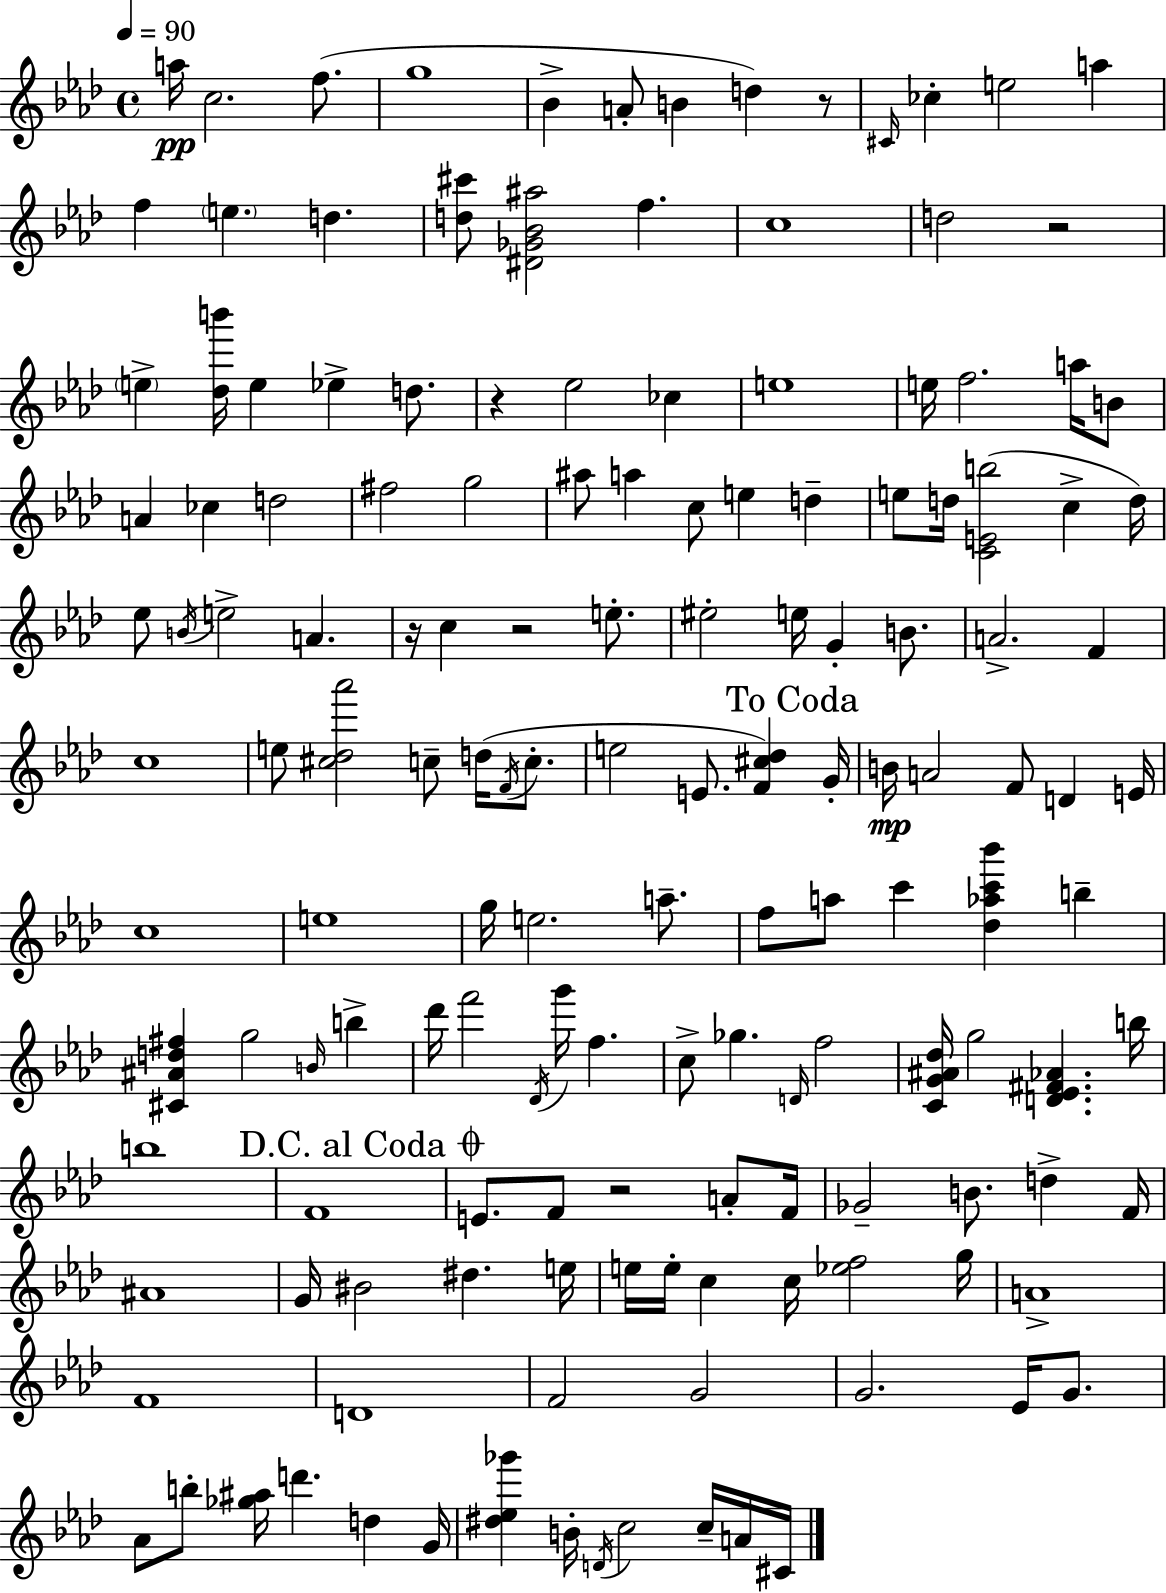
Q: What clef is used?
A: treble